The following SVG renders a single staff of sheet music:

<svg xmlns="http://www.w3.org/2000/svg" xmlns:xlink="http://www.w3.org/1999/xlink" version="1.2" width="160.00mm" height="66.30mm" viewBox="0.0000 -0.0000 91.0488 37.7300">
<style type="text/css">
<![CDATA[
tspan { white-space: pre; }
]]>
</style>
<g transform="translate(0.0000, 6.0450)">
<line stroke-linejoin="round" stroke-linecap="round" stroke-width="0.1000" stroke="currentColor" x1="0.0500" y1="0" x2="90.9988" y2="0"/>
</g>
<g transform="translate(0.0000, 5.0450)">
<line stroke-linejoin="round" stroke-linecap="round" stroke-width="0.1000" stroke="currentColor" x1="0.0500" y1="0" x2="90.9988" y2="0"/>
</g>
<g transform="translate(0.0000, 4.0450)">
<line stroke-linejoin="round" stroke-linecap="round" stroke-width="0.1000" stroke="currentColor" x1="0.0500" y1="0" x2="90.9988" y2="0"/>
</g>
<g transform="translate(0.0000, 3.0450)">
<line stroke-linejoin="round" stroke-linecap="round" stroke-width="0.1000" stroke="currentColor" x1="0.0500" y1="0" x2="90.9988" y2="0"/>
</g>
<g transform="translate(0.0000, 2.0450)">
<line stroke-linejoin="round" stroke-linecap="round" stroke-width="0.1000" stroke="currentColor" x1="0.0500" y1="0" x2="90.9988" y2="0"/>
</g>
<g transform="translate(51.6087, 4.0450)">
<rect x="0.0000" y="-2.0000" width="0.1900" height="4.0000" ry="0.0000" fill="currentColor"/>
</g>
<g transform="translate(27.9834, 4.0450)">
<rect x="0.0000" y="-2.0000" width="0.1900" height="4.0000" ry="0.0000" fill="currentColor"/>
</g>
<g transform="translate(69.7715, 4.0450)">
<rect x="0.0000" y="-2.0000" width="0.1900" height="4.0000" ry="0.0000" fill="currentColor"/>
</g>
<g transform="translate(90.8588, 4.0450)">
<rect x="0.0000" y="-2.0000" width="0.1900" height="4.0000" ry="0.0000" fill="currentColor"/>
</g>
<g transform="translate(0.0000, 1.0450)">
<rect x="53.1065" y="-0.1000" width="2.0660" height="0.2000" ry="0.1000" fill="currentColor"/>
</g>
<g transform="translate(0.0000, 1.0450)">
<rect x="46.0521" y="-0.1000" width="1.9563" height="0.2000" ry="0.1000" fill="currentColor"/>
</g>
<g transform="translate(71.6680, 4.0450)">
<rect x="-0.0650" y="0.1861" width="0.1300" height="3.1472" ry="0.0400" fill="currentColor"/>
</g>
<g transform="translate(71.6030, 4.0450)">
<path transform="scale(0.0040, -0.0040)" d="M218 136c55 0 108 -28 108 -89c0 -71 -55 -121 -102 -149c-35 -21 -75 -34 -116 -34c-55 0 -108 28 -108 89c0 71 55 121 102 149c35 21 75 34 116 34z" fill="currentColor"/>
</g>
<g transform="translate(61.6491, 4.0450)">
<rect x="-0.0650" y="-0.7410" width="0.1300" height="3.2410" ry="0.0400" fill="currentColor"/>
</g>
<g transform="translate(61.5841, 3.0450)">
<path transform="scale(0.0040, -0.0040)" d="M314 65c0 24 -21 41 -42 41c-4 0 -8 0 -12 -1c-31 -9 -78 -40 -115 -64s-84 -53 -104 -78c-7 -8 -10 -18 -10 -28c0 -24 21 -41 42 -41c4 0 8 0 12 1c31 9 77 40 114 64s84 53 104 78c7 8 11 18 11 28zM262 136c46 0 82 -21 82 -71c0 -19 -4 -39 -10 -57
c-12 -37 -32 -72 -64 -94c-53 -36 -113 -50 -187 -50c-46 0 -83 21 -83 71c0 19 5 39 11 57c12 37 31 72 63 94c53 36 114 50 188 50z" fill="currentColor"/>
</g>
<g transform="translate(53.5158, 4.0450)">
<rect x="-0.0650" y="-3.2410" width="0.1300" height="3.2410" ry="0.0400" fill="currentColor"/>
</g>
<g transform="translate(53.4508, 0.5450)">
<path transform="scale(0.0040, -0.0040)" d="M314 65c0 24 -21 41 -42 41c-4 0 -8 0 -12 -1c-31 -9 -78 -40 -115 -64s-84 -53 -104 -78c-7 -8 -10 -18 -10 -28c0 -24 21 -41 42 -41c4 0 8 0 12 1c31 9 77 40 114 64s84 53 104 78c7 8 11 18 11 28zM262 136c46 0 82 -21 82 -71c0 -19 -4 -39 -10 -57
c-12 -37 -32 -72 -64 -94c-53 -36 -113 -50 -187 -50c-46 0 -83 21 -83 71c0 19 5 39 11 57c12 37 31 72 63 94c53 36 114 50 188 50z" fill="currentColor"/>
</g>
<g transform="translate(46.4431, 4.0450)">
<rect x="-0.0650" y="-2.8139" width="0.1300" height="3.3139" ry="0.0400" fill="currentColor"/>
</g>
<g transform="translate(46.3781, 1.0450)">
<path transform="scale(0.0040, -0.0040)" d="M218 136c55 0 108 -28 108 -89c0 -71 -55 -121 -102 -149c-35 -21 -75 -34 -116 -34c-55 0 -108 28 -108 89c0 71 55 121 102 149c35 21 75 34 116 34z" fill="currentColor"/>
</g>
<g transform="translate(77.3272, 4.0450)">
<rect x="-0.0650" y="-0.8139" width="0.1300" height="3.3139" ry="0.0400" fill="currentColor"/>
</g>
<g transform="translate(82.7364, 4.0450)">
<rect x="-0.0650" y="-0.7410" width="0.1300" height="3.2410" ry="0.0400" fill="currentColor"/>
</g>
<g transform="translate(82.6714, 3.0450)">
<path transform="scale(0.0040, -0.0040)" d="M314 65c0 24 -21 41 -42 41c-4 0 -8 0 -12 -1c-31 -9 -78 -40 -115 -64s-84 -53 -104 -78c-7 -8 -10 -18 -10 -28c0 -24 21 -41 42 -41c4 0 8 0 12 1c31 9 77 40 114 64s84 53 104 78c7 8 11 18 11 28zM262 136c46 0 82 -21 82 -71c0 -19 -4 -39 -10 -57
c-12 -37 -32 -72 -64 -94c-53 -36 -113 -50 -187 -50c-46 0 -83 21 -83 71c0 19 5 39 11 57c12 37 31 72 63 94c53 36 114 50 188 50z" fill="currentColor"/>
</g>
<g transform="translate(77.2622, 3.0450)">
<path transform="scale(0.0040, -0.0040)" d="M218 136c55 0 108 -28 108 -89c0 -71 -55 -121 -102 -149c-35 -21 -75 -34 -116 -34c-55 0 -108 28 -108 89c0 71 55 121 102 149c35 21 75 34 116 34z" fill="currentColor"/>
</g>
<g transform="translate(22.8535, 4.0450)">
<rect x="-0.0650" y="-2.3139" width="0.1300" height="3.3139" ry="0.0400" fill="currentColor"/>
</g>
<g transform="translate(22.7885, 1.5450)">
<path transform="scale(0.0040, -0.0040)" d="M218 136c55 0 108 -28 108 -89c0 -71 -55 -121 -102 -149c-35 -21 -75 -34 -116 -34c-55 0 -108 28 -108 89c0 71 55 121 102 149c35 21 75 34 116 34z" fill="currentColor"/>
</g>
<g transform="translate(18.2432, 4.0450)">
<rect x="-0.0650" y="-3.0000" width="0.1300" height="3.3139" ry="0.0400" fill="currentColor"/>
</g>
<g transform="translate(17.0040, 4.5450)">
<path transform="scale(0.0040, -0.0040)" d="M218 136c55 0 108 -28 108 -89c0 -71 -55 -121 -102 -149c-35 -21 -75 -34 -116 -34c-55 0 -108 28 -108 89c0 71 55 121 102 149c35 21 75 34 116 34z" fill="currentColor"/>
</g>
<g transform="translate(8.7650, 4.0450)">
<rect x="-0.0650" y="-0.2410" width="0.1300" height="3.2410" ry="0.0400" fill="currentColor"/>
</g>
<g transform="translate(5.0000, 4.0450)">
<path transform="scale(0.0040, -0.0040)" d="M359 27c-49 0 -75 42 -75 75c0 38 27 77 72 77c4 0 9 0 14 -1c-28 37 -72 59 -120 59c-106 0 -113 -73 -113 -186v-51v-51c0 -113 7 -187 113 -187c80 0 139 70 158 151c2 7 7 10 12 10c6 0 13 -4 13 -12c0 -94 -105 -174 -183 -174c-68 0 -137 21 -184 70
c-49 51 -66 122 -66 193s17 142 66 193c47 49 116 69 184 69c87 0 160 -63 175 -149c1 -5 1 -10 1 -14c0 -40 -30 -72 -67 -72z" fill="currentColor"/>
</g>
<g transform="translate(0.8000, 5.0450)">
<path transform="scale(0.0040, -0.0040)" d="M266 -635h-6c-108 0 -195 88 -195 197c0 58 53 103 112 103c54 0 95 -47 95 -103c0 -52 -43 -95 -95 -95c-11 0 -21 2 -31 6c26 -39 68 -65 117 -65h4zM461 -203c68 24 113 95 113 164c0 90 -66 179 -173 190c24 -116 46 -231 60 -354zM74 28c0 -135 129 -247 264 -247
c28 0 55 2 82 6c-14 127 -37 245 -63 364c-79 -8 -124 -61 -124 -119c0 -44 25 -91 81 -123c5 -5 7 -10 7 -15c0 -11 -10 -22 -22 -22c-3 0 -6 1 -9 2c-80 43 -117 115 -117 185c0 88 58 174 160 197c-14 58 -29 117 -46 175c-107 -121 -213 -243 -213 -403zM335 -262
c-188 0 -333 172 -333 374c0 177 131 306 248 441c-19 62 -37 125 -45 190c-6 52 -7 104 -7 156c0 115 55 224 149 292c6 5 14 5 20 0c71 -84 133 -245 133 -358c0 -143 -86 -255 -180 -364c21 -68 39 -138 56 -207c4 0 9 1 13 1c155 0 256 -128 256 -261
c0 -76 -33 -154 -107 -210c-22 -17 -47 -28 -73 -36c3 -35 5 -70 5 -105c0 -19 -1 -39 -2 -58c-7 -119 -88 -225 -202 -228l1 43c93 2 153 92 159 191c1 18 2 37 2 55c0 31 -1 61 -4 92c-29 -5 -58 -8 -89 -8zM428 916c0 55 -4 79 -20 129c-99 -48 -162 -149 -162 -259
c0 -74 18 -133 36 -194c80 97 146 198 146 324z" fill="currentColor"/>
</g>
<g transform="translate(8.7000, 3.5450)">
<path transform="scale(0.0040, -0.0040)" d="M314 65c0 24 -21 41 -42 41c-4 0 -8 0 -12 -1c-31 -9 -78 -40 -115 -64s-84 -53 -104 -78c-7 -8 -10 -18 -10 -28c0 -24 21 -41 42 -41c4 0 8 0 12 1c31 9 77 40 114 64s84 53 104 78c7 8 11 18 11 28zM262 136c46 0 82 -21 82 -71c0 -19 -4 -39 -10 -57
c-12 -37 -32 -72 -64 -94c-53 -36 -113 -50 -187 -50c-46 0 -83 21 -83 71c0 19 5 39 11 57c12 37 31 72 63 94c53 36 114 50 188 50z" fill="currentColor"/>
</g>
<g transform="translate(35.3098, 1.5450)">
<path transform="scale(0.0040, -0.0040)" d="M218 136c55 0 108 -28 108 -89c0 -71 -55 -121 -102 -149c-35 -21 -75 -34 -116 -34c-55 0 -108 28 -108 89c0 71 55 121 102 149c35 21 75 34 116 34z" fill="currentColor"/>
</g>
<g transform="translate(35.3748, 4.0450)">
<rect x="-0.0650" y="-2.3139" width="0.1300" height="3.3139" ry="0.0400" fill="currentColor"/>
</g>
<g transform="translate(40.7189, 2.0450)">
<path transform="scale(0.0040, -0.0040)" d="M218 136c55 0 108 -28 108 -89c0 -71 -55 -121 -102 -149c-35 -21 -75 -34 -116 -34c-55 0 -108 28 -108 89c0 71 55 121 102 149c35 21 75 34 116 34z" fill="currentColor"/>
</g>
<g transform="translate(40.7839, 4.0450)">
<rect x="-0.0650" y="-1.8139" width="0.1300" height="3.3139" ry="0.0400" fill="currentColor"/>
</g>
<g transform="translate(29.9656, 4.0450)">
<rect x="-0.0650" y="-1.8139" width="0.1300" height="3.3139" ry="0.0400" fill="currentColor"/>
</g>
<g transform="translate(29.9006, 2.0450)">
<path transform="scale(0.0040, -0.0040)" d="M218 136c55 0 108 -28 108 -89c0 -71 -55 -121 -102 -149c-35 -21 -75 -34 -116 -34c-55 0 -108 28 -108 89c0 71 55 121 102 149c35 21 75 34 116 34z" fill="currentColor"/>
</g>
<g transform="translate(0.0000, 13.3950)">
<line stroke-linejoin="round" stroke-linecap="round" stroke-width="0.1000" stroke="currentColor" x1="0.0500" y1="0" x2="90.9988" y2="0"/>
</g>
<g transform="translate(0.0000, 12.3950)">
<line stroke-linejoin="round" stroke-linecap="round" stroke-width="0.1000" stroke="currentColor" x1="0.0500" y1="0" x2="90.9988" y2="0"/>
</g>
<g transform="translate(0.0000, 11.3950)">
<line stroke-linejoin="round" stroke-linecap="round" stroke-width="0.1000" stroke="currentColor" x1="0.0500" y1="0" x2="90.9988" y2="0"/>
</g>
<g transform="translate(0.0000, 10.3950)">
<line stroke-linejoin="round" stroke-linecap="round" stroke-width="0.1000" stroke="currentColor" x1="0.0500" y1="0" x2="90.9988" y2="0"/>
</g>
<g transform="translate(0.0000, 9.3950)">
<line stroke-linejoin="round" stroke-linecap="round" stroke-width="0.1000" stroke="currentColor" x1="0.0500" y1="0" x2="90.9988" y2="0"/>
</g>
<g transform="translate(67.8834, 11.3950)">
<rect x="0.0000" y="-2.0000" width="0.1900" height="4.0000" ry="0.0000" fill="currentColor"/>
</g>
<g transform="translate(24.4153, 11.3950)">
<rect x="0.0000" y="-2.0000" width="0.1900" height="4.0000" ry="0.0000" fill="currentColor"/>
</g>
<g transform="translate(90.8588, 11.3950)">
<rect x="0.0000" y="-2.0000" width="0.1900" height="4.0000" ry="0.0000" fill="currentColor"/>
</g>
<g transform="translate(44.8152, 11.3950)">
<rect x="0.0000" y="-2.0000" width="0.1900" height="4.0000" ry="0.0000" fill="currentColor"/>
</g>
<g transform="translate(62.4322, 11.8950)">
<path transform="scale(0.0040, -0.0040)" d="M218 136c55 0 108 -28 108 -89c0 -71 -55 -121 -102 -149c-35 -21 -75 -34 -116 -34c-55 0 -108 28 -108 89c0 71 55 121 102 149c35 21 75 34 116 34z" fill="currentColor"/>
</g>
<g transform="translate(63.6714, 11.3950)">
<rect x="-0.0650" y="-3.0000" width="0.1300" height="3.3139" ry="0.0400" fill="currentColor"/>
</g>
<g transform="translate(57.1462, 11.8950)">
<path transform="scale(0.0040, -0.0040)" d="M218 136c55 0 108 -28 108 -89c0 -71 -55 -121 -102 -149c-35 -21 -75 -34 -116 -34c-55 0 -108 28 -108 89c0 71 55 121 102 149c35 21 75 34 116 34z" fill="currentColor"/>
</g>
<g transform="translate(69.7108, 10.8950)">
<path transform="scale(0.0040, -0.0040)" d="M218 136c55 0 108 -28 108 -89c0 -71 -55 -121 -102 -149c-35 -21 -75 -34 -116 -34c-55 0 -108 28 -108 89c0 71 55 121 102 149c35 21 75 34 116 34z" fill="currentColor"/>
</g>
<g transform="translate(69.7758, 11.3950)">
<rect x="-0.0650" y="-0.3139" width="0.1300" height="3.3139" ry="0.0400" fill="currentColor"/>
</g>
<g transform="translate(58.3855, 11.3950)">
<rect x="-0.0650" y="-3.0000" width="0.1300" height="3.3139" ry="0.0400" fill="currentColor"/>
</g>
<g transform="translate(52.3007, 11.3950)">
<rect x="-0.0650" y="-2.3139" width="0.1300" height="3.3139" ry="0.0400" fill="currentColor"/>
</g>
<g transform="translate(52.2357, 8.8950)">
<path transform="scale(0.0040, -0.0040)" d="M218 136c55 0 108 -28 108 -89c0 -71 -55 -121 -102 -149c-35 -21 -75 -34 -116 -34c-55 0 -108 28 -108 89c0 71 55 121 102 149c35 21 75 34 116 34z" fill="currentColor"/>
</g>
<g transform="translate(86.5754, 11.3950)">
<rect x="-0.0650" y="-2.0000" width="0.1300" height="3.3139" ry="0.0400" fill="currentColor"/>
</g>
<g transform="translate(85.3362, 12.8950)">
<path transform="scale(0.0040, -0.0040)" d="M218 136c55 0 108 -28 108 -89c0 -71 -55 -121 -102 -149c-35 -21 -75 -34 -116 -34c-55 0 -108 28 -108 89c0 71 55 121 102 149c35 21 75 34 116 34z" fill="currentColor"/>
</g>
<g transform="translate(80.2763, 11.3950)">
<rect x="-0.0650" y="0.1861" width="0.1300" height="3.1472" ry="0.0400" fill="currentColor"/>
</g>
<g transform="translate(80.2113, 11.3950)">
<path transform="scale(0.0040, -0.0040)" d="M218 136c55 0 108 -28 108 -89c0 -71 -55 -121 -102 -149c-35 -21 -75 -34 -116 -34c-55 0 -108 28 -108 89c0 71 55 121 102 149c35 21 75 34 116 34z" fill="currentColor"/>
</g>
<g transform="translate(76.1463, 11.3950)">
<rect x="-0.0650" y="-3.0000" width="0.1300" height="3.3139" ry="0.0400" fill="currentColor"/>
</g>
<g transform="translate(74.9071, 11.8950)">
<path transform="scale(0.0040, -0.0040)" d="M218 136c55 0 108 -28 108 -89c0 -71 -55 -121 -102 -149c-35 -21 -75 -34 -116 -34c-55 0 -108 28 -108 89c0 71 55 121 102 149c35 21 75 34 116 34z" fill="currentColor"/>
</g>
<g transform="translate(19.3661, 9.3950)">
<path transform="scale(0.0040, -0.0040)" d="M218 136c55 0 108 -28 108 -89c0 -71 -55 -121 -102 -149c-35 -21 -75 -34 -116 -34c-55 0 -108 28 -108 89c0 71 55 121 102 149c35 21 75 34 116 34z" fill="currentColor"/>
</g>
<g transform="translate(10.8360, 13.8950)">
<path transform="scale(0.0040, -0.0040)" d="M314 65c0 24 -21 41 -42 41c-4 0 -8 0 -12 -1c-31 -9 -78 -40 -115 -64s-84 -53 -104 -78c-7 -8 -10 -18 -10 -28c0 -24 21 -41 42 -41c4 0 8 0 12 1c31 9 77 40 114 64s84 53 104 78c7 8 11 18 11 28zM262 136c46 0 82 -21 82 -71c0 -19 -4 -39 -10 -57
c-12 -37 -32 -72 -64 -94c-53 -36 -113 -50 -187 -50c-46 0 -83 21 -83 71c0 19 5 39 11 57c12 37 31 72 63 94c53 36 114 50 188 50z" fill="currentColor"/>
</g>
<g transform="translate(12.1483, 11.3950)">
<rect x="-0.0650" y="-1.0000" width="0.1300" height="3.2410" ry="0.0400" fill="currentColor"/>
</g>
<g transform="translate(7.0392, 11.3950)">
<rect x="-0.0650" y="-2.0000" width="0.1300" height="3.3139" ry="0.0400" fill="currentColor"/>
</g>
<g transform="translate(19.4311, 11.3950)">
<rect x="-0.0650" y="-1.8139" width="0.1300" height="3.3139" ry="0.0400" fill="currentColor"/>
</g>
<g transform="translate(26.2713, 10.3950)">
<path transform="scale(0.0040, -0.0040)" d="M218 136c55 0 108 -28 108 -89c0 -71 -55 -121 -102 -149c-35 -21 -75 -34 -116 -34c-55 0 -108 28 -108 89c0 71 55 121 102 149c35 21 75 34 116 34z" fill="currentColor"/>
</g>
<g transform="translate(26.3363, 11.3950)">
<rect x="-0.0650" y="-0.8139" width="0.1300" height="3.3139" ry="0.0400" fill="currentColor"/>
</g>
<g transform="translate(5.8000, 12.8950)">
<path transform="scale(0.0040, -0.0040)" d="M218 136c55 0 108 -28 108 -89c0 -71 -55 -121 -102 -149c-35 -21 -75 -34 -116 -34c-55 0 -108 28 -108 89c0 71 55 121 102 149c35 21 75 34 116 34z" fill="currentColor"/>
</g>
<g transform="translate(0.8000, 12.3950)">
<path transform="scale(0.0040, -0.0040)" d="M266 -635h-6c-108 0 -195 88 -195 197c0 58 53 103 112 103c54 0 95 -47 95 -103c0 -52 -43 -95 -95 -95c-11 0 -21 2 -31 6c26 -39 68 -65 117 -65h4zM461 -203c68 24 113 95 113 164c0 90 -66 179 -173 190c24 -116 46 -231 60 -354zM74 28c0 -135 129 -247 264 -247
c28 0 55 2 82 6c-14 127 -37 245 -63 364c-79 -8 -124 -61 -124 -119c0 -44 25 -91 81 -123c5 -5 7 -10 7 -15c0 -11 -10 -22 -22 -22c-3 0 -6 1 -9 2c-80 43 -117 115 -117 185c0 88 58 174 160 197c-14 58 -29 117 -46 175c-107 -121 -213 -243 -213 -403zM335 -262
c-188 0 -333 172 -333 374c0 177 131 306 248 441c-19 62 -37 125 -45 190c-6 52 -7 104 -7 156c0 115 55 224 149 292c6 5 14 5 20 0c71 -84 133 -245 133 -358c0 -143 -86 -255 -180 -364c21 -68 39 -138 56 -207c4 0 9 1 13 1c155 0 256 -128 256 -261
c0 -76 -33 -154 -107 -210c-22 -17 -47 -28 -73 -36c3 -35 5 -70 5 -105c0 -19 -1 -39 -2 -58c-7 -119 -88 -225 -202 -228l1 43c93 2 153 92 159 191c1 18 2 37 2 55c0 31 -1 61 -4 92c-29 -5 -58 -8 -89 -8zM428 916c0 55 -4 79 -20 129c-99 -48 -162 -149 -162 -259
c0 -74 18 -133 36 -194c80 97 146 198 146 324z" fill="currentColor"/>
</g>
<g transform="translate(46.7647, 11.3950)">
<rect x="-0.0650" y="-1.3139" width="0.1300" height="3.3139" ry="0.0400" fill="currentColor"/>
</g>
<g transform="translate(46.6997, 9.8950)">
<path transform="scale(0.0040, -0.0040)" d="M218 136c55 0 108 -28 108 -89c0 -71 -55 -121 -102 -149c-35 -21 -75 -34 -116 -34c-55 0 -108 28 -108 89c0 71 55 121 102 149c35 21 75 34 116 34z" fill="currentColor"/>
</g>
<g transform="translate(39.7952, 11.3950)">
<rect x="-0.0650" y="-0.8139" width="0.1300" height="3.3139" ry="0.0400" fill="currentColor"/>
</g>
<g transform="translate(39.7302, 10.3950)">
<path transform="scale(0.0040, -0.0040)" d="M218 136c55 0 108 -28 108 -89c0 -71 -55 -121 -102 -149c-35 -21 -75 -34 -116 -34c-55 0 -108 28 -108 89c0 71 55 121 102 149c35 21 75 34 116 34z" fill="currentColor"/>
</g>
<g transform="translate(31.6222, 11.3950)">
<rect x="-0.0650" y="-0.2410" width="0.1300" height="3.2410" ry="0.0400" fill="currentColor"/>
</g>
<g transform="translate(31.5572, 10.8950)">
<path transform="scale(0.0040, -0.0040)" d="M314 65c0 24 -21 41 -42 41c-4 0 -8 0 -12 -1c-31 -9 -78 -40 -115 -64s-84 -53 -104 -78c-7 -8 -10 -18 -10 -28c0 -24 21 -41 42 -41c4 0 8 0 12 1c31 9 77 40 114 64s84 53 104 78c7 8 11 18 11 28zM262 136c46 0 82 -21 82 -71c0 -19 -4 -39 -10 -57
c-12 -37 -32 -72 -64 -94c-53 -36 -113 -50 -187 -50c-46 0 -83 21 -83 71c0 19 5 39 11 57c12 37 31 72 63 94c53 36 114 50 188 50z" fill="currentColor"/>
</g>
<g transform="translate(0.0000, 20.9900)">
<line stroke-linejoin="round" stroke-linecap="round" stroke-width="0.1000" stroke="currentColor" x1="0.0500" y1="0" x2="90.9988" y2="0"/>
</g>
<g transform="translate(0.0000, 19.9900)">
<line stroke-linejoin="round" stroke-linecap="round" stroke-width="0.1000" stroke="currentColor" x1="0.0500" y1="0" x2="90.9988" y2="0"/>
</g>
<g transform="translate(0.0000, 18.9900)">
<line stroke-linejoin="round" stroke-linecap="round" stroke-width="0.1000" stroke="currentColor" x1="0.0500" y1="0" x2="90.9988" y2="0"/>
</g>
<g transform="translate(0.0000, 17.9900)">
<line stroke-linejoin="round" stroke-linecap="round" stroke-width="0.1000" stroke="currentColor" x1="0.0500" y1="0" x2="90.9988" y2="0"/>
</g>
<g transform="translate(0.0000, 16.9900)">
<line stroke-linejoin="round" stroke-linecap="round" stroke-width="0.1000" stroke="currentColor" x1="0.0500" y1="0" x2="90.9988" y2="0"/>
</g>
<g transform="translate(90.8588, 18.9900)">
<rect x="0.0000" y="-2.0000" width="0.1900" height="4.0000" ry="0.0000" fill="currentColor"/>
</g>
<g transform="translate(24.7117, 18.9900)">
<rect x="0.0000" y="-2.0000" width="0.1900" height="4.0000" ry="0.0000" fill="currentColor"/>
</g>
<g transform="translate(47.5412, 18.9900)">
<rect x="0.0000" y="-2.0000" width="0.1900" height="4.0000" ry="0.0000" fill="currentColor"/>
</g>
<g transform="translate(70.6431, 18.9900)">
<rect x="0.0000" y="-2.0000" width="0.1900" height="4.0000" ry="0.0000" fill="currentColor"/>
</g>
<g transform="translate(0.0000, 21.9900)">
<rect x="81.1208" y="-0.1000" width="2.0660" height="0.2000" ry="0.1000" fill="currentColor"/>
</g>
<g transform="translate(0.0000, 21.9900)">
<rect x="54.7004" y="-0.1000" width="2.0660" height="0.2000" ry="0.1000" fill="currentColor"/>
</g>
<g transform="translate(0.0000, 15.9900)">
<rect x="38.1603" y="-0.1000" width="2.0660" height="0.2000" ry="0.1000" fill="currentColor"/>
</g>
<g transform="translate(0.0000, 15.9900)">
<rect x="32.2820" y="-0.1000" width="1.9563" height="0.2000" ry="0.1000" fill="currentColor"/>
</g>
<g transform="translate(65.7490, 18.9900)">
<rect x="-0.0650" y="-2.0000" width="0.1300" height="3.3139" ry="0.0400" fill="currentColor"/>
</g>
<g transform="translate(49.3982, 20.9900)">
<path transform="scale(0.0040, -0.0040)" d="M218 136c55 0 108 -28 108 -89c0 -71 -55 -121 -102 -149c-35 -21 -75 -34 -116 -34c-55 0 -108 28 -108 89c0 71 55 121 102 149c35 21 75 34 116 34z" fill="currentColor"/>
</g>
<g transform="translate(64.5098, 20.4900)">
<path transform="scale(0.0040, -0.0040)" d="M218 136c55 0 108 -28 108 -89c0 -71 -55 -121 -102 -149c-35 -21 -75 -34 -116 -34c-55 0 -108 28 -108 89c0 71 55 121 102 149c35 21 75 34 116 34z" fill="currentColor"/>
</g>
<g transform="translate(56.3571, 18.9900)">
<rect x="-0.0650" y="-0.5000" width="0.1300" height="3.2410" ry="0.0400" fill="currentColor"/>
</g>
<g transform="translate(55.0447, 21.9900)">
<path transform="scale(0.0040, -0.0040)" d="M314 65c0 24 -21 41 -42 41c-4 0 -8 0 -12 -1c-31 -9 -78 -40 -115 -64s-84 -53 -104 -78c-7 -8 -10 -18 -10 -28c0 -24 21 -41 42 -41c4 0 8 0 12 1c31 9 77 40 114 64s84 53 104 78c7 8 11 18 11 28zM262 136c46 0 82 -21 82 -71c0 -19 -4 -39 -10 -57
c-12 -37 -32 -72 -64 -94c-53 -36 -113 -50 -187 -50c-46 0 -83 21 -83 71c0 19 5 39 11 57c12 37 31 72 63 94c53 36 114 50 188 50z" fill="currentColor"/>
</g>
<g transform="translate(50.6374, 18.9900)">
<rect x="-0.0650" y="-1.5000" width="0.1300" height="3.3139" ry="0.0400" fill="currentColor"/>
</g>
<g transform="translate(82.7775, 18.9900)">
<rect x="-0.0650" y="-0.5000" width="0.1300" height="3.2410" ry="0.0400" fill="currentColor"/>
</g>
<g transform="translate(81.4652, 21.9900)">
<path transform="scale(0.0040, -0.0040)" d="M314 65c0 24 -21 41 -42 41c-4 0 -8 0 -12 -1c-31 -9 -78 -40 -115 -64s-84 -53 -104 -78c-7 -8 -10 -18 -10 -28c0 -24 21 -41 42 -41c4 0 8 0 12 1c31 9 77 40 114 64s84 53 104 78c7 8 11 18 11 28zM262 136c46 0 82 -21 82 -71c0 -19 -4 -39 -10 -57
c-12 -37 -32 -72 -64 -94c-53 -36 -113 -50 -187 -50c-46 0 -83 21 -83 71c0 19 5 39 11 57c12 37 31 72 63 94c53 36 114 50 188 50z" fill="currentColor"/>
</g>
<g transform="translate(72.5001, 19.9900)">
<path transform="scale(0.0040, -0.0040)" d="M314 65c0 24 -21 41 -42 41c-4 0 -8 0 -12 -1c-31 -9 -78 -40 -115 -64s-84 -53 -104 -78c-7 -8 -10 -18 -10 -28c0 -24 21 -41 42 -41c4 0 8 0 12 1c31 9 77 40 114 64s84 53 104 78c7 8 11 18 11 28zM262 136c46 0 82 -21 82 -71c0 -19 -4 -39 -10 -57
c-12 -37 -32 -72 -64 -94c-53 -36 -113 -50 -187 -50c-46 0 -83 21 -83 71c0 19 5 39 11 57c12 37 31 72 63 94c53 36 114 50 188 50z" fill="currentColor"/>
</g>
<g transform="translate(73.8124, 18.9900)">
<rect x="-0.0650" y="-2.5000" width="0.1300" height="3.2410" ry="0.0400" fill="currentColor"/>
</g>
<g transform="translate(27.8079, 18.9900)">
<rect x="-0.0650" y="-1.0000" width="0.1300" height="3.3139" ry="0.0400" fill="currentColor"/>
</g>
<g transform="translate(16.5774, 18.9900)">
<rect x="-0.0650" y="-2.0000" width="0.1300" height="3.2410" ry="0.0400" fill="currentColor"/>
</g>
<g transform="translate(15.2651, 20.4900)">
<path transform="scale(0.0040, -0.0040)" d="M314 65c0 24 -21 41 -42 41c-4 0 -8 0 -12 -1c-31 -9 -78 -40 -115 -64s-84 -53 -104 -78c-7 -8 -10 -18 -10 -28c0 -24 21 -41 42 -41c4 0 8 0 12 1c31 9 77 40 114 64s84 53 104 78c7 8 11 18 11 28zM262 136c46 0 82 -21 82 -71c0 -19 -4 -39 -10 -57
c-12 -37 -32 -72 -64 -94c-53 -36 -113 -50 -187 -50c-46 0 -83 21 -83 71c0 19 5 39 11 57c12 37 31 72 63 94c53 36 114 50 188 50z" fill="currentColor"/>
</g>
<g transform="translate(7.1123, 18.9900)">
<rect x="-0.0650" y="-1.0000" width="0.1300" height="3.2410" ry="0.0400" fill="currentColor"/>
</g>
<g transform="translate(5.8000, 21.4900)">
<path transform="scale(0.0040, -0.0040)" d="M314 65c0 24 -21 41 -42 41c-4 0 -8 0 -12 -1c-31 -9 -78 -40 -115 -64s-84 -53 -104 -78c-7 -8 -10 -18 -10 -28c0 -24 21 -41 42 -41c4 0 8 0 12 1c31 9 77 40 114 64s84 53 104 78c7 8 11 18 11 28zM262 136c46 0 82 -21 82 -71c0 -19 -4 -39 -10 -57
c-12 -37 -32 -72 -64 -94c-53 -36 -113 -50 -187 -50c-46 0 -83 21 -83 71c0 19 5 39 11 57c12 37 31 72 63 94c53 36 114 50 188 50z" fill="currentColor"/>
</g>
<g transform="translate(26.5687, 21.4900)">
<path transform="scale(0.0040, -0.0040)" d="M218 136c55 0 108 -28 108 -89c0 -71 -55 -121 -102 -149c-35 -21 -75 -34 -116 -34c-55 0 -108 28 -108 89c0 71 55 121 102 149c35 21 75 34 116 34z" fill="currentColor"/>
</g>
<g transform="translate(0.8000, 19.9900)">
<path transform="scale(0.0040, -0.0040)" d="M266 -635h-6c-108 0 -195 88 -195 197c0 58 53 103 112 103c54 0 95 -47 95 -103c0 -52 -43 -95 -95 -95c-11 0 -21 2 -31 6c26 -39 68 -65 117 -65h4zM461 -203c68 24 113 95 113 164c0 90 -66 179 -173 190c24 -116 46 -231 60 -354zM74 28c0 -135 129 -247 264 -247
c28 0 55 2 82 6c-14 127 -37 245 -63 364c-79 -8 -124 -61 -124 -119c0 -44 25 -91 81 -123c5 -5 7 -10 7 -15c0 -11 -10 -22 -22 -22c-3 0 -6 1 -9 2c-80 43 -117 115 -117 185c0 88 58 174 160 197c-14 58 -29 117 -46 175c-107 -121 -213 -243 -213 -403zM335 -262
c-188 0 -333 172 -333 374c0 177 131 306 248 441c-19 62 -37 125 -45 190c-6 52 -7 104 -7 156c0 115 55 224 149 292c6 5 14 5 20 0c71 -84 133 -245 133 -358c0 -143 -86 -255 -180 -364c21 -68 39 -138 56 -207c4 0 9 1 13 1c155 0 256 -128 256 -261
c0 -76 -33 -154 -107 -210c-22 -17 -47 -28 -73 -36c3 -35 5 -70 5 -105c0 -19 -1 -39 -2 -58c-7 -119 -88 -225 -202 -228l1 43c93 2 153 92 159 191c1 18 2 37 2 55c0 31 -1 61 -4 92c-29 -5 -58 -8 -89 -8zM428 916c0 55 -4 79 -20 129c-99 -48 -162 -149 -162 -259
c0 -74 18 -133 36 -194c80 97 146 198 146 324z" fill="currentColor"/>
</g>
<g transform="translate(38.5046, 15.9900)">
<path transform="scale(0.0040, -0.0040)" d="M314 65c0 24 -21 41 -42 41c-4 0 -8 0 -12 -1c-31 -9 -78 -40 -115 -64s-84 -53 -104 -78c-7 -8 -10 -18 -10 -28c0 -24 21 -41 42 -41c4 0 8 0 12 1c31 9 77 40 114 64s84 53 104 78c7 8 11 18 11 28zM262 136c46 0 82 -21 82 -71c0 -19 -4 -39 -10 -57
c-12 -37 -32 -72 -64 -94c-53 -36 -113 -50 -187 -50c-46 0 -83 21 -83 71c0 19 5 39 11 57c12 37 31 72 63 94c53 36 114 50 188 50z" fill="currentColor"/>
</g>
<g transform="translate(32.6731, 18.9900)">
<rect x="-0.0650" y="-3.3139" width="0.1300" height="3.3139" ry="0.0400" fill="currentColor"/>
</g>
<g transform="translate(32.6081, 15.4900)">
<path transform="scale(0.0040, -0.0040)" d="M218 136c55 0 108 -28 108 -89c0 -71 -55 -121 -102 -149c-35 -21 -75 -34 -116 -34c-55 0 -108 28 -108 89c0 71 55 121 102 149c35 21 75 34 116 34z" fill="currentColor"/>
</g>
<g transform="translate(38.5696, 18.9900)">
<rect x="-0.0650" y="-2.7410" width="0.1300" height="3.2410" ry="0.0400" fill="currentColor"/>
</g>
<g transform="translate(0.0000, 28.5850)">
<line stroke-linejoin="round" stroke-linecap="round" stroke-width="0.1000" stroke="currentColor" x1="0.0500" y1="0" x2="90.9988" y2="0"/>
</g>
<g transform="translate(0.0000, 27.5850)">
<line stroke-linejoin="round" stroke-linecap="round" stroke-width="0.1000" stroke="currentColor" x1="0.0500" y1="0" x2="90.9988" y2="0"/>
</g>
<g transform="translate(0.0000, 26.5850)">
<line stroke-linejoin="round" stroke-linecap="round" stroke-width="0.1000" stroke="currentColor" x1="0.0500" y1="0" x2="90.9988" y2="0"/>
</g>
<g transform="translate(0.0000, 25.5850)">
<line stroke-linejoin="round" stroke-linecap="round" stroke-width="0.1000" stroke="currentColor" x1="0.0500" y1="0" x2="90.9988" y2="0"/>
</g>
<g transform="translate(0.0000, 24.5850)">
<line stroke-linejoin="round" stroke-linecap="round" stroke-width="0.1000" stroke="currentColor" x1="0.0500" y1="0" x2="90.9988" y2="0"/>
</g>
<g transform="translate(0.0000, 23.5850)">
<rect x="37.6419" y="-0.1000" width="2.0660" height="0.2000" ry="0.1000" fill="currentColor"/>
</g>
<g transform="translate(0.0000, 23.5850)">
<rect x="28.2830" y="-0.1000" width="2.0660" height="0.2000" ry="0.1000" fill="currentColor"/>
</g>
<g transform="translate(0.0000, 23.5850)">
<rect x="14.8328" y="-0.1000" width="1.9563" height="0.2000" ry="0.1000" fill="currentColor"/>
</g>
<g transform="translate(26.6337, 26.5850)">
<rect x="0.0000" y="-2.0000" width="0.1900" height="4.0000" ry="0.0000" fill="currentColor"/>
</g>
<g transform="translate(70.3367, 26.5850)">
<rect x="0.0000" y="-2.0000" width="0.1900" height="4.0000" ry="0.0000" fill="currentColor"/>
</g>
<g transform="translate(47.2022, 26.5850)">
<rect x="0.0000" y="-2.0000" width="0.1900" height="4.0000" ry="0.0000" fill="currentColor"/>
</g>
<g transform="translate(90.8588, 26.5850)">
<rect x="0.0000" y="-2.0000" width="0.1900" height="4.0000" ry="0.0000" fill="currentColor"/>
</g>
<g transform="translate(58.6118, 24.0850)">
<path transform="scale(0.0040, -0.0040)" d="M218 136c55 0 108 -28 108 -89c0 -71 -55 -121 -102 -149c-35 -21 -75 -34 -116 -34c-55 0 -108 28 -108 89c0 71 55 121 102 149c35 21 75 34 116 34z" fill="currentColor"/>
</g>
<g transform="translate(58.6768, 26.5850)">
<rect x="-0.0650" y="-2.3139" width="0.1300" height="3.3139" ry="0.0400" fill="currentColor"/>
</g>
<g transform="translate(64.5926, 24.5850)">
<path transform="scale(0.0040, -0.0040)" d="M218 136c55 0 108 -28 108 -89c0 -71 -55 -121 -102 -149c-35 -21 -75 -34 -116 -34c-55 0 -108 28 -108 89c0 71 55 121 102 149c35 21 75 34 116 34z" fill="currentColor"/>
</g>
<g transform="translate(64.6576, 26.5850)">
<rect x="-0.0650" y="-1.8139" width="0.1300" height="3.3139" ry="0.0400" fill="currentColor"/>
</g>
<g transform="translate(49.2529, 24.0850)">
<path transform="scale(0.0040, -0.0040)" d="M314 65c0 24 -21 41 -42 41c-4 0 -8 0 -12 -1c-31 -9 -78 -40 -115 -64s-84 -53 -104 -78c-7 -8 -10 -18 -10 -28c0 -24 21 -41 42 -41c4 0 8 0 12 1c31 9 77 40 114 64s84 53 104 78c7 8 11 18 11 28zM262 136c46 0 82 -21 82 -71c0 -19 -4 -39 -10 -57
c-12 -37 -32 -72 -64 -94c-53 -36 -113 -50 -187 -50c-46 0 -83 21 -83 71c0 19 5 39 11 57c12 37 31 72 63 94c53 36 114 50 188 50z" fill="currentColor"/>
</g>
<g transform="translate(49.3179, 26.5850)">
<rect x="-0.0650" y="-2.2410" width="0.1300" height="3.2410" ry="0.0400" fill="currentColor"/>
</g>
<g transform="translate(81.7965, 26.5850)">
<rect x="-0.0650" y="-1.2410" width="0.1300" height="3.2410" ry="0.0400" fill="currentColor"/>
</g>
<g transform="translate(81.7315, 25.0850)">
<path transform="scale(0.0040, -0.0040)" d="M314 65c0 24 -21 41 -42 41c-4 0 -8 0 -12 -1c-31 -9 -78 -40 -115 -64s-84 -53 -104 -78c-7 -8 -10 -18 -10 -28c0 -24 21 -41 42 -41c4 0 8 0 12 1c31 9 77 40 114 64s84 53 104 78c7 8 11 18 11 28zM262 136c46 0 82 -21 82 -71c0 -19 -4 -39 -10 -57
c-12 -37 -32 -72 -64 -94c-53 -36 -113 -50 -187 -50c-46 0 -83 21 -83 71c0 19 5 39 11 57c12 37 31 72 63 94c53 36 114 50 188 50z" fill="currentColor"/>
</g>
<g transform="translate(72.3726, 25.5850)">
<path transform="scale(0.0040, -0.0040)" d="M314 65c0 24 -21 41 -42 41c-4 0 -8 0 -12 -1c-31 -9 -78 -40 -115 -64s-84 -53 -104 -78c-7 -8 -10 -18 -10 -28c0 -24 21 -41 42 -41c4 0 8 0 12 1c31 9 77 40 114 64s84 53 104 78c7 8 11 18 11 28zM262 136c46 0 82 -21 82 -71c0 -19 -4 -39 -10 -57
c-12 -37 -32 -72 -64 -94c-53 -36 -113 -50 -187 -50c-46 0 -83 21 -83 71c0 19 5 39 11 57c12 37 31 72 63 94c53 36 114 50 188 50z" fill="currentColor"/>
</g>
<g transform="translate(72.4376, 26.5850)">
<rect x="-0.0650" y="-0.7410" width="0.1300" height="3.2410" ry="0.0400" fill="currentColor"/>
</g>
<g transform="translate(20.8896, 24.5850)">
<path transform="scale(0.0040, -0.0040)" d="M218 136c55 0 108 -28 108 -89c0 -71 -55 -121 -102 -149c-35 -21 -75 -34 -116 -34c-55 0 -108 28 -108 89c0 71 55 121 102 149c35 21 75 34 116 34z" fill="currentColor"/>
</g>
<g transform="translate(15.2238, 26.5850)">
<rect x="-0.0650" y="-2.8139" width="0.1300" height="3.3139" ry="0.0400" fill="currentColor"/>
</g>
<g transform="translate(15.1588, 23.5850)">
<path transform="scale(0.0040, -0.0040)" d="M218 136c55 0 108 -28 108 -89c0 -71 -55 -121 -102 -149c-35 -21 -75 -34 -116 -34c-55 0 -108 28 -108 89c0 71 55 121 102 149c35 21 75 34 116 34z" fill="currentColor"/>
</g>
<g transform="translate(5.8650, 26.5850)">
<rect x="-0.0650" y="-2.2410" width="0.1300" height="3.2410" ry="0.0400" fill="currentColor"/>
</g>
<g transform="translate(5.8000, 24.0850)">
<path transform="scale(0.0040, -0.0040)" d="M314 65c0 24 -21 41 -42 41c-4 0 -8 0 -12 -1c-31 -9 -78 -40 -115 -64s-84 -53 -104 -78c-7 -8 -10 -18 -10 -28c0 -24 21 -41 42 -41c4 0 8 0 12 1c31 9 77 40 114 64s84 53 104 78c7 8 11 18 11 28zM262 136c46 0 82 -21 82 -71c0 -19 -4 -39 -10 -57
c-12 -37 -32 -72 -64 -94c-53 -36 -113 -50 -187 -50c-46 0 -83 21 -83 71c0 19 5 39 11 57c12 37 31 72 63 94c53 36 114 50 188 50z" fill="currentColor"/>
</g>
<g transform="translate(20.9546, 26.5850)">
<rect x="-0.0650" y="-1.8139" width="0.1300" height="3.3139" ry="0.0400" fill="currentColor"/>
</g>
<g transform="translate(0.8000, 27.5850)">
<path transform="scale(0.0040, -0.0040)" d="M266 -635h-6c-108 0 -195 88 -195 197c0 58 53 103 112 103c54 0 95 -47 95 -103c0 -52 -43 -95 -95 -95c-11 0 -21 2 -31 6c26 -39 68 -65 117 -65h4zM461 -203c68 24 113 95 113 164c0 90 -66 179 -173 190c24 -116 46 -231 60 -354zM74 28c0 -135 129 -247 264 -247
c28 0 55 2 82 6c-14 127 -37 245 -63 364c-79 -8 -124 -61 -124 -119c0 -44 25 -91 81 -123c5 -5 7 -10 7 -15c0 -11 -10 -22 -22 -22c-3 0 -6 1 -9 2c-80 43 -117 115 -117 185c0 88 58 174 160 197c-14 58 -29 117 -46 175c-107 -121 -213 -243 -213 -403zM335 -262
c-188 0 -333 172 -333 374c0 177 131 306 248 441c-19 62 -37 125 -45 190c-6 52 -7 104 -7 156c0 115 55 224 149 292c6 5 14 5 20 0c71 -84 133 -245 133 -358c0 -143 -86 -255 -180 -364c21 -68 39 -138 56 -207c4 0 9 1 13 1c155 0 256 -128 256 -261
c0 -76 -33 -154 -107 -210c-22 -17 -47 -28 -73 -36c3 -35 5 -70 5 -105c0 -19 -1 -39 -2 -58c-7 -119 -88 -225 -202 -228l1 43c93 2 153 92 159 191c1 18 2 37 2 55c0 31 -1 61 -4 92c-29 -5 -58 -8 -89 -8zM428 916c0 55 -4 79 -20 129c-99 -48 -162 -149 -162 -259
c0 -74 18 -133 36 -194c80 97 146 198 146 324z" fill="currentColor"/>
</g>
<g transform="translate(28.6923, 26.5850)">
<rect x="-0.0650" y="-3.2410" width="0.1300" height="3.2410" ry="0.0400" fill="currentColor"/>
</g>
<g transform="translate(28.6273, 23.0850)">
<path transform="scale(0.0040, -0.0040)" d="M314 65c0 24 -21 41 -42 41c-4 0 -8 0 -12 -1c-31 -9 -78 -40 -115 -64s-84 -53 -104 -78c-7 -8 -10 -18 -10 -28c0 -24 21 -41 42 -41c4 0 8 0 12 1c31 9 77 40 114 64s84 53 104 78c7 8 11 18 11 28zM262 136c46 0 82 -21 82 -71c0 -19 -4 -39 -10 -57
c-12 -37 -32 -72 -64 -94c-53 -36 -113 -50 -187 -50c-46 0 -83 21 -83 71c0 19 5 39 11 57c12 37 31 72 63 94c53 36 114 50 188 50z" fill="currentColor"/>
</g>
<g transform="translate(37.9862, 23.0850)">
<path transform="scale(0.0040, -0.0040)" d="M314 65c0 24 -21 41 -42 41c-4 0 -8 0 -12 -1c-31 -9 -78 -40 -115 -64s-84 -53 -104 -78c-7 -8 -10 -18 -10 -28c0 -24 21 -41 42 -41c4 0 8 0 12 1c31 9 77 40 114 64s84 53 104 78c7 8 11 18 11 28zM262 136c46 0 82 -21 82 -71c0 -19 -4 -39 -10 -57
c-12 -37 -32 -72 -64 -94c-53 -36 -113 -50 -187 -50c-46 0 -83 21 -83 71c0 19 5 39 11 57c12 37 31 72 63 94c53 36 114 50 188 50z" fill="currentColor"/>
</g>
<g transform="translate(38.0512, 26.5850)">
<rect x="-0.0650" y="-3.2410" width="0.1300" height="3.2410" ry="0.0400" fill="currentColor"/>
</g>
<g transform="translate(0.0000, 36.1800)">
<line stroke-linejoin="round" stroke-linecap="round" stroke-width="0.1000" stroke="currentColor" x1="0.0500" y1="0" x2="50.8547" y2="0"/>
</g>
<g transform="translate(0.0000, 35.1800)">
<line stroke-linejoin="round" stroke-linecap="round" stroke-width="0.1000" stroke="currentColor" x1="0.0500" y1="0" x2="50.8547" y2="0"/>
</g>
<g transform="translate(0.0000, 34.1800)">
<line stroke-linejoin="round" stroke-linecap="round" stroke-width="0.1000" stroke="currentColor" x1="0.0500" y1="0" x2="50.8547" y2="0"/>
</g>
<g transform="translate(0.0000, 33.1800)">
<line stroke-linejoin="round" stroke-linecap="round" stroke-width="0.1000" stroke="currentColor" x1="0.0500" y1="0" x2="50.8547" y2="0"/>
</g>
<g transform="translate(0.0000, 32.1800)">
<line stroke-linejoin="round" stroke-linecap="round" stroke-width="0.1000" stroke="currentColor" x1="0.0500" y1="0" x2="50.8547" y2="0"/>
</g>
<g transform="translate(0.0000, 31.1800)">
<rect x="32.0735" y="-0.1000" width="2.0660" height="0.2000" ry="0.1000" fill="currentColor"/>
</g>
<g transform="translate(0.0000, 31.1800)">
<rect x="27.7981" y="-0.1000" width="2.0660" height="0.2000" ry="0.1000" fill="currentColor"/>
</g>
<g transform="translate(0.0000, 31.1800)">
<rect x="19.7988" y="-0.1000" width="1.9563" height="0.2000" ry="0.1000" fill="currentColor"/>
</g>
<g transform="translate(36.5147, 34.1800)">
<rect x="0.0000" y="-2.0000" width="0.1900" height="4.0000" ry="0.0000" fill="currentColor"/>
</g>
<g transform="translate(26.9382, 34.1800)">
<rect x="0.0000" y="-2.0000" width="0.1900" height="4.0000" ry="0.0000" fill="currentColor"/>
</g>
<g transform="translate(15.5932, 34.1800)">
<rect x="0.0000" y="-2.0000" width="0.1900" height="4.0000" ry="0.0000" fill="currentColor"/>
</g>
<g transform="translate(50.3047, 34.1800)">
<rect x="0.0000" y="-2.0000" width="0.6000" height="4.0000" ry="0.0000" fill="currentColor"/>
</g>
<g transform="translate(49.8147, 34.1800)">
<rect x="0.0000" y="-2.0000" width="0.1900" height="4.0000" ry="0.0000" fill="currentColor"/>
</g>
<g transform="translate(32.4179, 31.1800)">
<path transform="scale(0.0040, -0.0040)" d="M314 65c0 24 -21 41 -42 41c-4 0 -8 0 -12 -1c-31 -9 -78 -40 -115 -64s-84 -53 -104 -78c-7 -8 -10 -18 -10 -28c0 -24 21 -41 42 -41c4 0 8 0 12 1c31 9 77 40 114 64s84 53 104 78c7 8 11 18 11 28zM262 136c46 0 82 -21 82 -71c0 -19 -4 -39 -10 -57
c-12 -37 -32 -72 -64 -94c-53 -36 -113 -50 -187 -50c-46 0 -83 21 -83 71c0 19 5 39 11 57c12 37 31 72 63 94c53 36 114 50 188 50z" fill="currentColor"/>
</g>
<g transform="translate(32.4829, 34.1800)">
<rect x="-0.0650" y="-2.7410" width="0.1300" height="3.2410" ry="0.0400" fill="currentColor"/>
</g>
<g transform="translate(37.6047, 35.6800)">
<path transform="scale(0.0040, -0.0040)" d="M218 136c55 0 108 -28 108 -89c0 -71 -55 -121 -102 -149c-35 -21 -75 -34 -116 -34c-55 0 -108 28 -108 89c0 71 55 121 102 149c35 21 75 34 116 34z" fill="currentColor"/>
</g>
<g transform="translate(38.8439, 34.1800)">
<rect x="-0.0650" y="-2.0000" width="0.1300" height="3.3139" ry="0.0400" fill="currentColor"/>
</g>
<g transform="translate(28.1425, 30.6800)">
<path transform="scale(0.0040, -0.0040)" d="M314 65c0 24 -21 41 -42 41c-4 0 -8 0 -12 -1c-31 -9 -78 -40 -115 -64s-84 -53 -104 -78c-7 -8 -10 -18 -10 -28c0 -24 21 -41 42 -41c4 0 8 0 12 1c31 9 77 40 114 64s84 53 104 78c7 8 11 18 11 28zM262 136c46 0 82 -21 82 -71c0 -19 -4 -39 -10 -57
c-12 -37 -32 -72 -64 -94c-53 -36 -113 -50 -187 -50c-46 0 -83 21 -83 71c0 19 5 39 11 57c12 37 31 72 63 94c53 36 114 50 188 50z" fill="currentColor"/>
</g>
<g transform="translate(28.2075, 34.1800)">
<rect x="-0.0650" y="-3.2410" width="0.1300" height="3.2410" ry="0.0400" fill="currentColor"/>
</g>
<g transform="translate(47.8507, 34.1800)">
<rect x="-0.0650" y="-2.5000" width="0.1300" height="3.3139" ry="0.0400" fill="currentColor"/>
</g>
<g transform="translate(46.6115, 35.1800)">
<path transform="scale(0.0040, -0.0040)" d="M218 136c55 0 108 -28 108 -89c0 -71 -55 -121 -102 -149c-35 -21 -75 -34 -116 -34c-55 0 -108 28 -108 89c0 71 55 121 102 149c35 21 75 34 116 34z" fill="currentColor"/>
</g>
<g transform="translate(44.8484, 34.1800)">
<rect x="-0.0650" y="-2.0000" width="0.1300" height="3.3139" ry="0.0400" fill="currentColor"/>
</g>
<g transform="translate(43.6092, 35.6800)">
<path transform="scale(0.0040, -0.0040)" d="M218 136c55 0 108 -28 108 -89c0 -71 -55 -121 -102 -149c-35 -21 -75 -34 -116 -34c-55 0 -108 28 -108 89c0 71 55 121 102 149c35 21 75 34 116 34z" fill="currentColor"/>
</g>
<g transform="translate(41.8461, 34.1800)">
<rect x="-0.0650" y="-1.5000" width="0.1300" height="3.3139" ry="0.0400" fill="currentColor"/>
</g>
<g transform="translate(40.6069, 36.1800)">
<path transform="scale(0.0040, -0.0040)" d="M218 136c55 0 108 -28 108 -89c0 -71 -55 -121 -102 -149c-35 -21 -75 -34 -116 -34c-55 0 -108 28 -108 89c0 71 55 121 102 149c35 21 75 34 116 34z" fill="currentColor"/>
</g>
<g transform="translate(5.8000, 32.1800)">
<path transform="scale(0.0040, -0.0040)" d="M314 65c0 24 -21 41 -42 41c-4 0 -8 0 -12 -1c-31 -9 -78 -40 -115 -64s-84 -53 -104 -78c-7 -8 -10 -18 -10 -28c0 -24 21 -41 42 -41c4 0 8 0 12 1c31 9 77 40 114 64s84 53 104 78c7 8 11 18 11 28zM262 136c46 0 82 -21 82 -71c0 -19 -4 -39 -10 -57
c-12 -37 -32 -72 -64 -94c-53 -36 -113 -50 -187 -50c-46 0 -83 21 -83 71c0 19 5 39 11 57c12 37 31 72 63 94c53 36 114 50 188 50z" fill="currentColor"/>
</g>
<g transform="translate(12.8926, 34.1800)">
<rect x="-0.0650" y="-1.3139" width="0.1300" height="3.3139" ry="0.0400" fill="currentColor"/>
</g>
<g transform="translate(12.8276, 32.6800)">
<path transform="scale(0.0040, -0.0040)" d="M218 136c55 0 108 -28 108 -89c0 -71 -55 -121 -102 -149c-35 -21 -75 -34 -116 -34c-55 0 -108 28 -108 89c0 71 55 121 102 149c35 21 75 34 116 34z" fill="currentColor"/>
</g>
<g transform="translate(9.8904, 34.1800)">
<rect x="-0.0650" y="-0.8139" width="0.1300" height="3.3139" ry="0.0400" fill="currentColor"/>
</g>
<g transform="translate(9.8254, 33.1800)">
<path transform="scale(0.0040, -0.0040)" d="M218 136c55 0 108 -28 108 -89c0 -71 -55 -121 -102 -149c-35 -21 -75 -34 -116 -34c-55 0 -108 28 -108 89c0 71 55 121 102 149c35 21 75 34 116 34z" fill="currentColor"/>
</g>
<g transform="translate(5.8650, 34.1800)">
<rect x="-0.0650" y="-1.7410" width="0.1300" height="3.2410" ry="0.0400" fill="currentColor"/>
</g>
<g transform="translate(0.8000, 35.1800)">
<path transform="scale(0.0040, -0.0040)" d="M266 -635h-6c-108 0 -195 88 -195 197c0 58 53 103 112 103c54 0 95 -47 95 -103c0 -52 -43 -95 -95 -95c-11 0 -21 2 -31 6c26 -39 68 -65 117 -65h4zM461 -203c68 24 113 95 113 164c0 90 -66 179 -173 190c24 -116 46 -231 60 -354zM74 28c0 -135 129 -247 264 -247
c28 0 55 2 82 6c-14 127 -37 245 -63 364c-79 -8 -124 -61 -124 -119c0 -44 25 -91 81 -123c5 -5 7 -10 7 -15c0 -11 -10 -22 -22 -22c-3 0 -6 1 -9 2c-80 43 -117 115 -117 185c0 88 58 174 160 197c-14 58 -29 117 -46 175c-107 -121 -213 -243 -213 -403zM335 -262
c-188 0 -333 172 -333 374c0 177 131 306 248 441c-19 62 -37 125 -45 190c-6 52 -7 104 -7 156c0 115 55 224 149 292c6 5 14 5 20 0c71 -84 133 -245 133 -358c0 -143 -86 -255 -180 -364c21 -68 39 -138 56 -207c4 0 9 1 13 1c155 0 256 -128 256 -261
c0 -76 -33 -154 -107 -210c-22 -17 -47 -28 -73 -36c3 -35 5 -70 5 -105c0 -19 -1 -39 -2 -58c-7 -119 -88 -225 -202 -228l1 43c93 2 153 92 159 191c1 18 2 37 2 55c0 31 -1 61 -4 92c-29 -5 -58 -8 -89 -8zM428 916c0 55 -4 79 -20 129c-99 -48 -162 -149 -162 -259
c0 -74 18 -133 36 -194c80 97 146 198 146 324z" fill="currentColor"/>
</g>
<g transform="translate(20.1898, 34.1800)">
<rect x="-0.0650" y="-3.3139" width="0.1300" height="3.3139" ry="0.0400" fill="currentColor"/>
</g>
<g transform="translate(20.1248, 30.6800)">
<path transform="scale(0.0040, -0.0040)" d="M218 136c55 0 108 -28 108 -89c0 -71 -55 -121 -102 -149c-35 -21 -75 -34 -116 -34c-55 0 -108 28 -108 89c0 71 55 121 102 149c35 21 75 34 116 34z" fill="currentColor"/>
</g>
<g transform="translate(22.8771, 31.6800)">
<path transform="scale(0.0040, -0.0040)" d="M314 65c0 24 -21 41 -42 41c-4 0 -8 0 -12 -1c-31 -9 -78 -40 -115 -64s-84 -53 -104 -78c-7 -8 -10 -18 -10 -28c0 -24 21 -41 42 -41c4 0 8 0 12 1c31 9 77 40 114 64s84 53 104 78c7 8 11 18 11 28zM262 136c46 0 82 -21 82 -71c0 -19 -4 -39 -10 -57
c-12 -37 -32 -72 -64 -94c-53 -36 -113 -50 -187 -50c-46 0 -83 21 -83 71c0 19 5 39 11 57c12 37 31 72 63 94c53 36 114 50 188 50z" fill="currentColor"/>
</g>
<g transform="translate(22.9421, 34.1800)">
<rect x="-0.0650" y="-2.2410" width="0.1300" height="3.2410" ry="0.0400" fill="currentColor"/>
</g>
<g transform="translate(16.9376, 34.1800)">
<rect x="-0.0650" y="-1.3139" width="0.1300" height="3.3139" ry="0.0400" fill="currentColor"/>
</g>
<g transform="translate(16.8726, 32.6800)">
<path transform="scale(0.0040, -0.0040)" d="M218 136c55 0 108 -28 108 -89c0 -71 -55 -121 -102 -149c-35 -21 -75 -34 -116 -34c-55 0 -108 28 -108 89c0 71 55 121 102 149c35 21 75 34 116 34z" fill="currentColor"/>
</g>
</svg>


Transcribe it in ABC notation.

X:1
T:
M:C
L:1/8
K:C
c4 A2 g2 | f2 g2 f2 a2 | b4 d4 | B2 d2 d4 |
F2 D4 f2 | d2 c4 d2 | e2 g2 A2 A2 | c2 A2 B2 F2 |
D4 F4 | D2 b2 a4 | E2 C4 F2 | G4 C4 |
g4 a2 f2 | b4 b4 | g4 g2 f2 | d4 e4 |
f4 d2 e2 | e2 b2 g4 | b4 a4 | F2 E2 F2 G2 |]